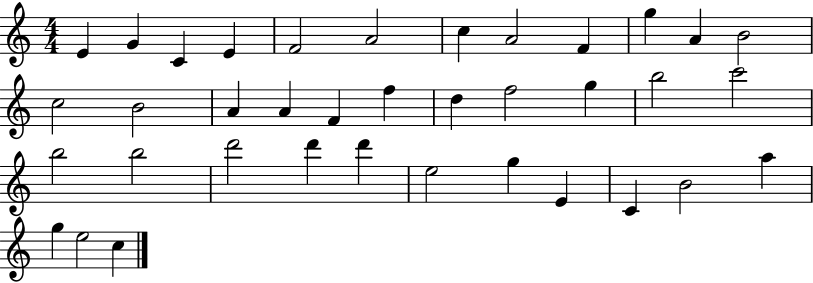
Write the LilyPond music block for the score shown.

{
  \clef treble
  \numericTimeSignature
  \time 4/4
  \key c \major
  e'4 g'4 c'4 e'4 | f'2 a'2 | c''4 a'2 f'4 | g''4 a'4 b'2 | \break c''2 b'2 | a'4 a'4 f'4 f''4 | d''4 f''2 g''4 | b''2 c'''2 | \break b''2 b''2 | d'''2 d'''4 d'''4 | e''2 g''4 e'4 | c'4 b'2 a''4 | \break g''4 e''2 c''4 | \bar "|."
}